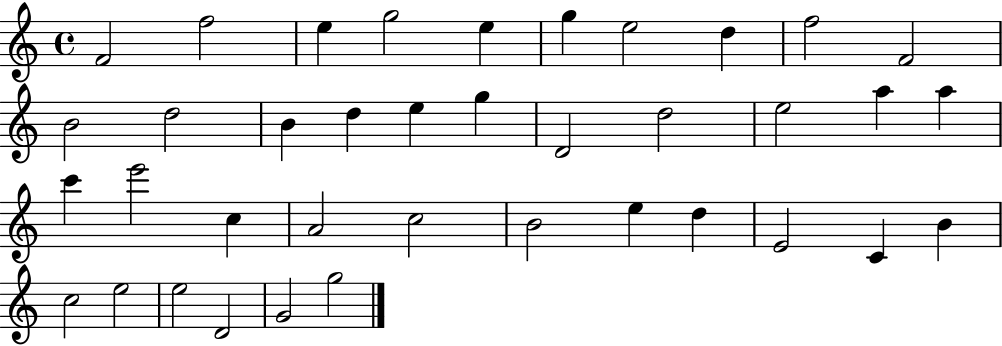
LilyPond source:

{
  \clef treble
  \time 4/4
  \defaultTimeSignature
  \key c \major
  f'2 f''2 | e''4 g''2 e''4 | g''4 e''2 d''4 | f''2 f'2 | \break b'2 d''2 | b'4 d''4 e''4 g''4 | d'2 d''2 | e''2 a''4 a''4 | \break c'''4 e'''2 c''4 | a'2 c''2 | b'2 e''4 d''4 | e'2 c'4 b'4 | \break c''2 e''2 | e''2 d'2 | g'2 g''2 | \bar "|."
}